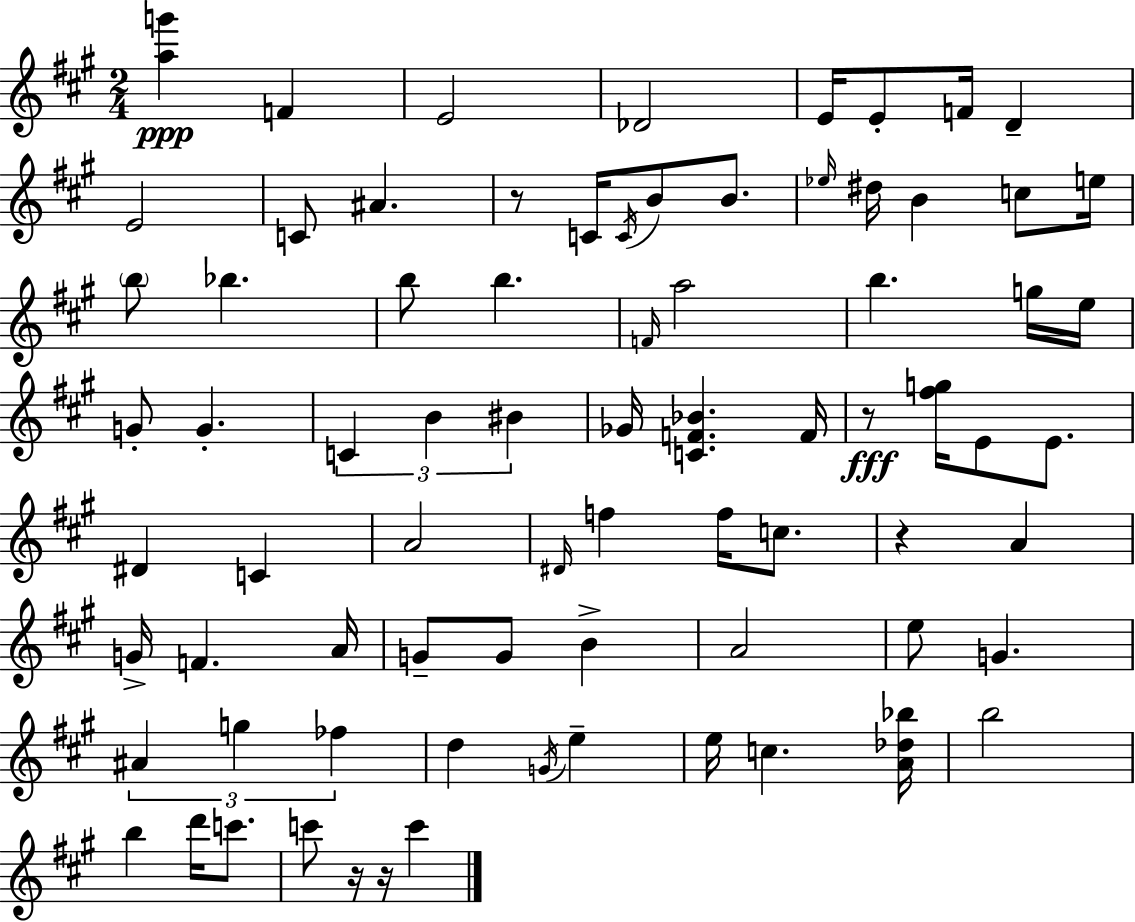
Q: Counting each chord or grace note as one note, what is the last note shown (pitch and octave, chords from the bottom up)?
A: C6